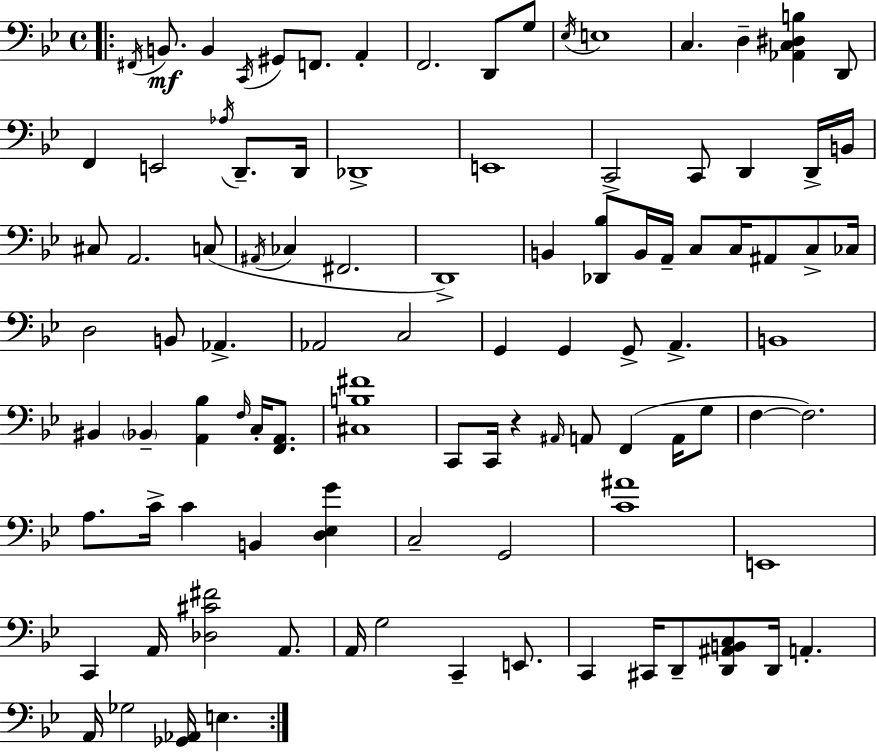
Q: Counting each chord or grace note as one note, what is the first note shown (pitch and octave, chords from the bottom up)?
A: F#2